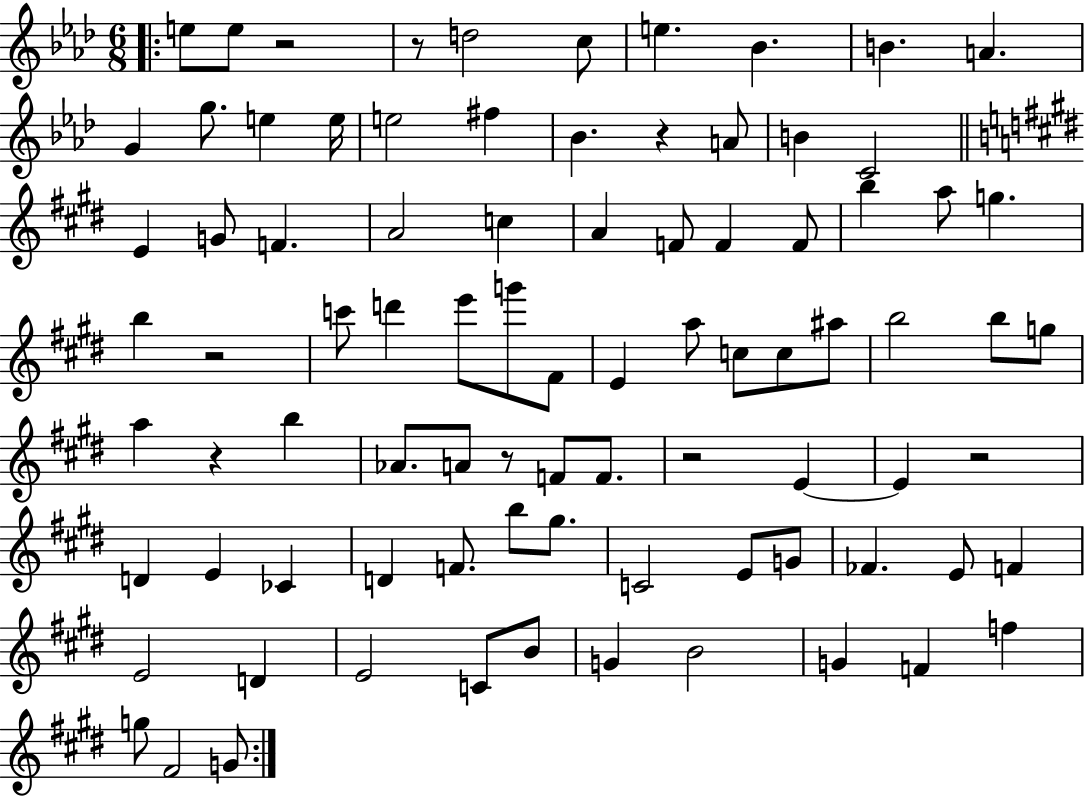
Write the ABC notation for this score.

X:1
T:
M:6/8
L:1/8
K:Ab
|: =e =e z4 | z =d4 c | =e3 B3 | =B3 =A3 |
G2 g3/2 =e2 =e/2 | =e4 ^f2 | B3 z2 =A | =B2 C4 ||
K:E
E2 =G =F3 | A4 =c2 | A2 =F =F2 =F | b2 a =g3 |
b2 z4 | =c' =d'2 e' =g' F | E2 a =c =c ^a | b4 b =g |
a2 z2 b2 | _A3/2 =A z =F =F3/2 | z4 E2- | E2 z4 |
=D2 E2 _C2 | =D2 =F3/2 b g3/2 | =C4 E =G | _F3 E =F2 |
E4 =D2 | E4 =C B | =G2 B4 | =G2 =F2 =f2 |
=g F4 =G :|